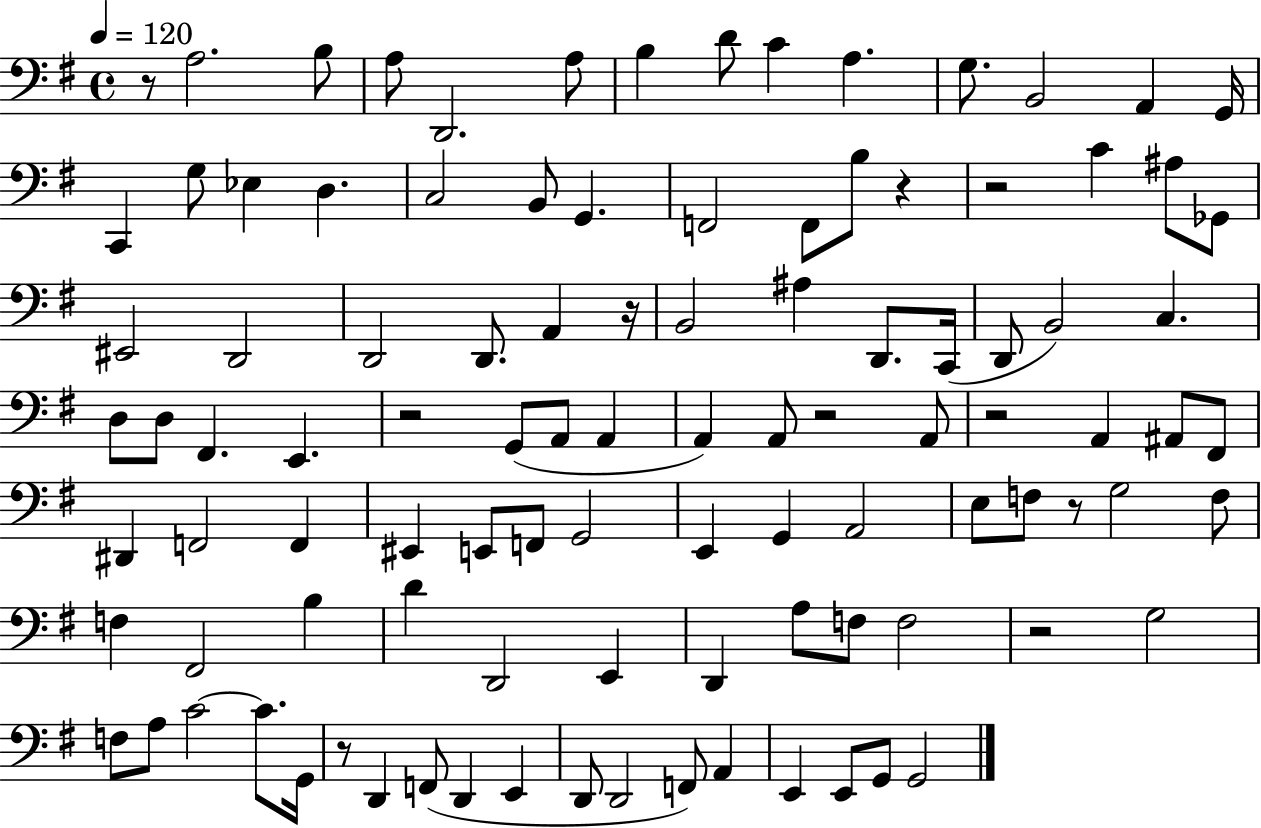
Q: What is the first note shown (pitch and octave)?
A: A3